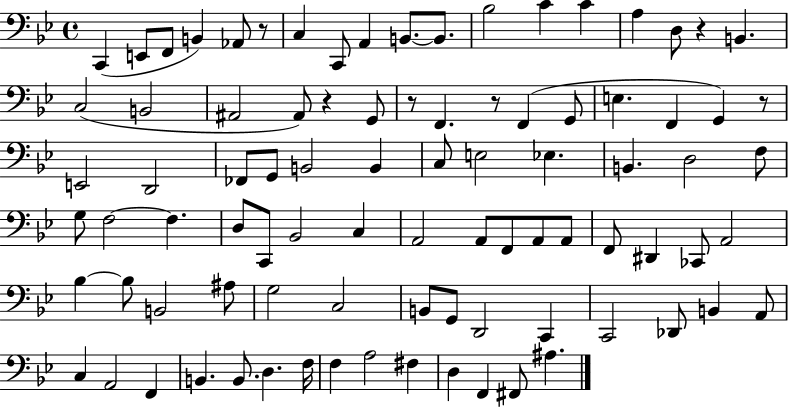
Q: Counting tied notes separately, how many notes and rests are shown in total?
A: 89